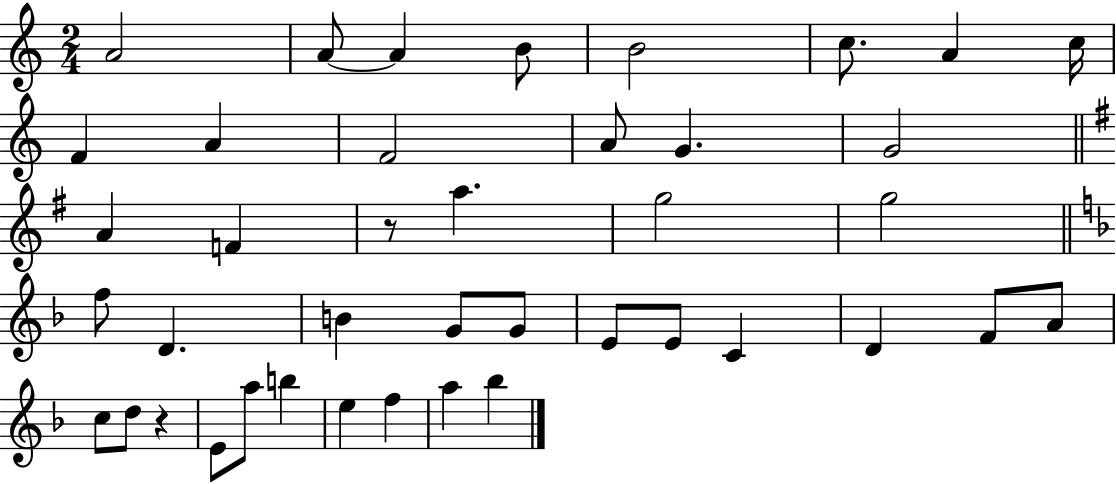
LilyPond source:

{
  \clef treble
  \numericTimeSignature
  \time 2/4
  \key c \major
  a'2 | a'8~ a'4 b'8 | b'2 | c''8. a'4 c''16 | \break f'4 a'4 | f'2 | a'8 g'4. | g'2 | \break \bar "||" \break \key e \minor a'4 f'4 | r8 a''4. | g''2 | g''2 | \break \bar "||" \break \key f \major f''8 d'4. | b'4 g'8 g'8 | e'8 e'8 c'4 | d'4 f'8 a'8 | \break c''8 d''8 r4 | e'8 a''8 b''4 | e''4 f''4 | a''4 bes''4 | \break \bar "|."
}